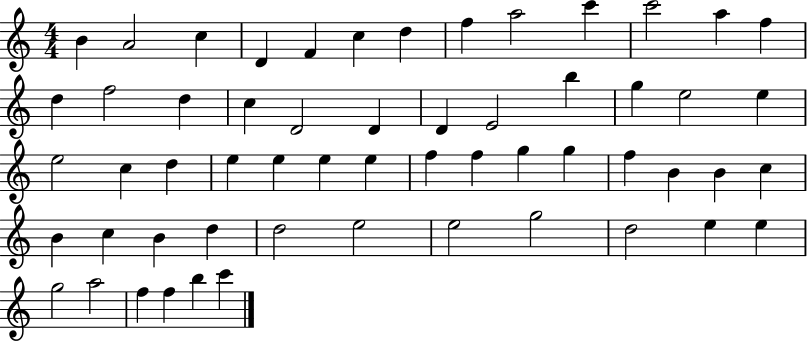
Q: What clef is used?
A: treble